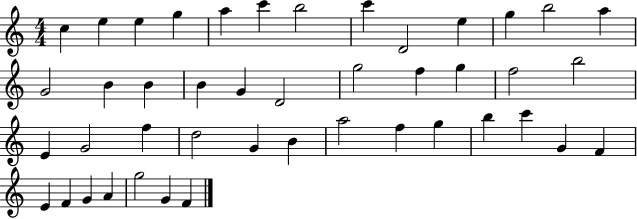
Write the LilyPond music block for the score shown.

{
  \clef treble
  \numericTimeSignature
  \time 4/4
  \key c \major
  c''4 e''4 e''4 g''4 | a''4 c'''4 b''2 | c'''4 d'2 e''4 | g''4 b''2 a''4 | \break g'2 b'4 b'4 | b'4 g'4 d'2 | g''2 f''4 g''4 | f''2 b''2 | \break e'4 g'2 f''4 | d''2 g'4 b'4 | a''2 f''4 g''4 | b''4 c'''4 g'4 f'4 | \break e'4 f'4 g'4 a'4 | g''2 g'4 f'4 | \bar "|."
}